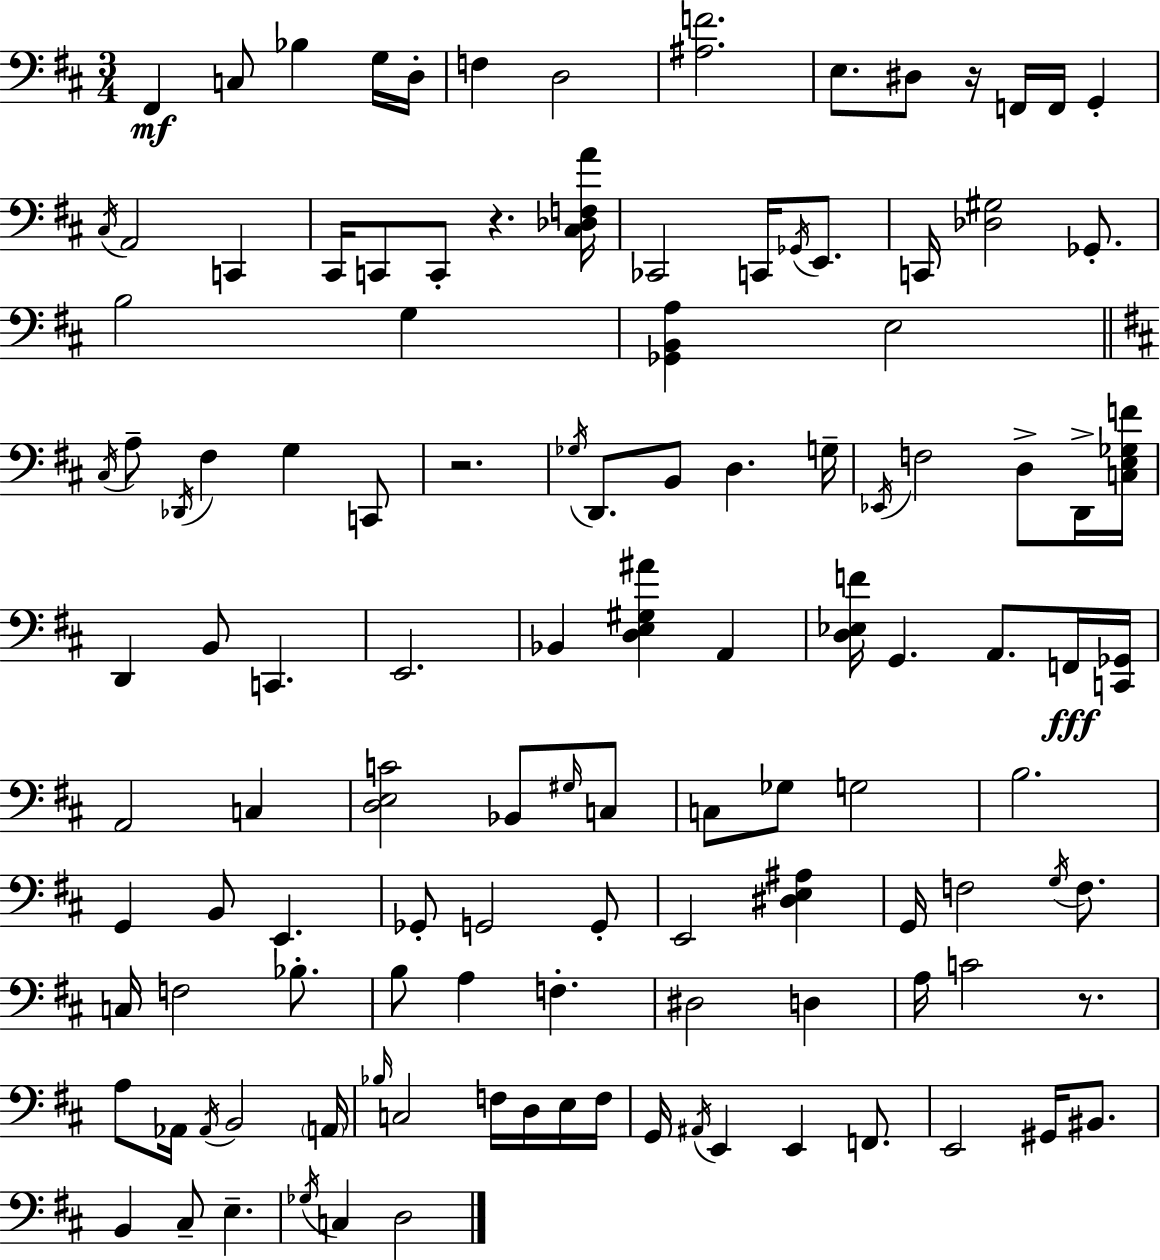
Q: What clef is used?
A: bass